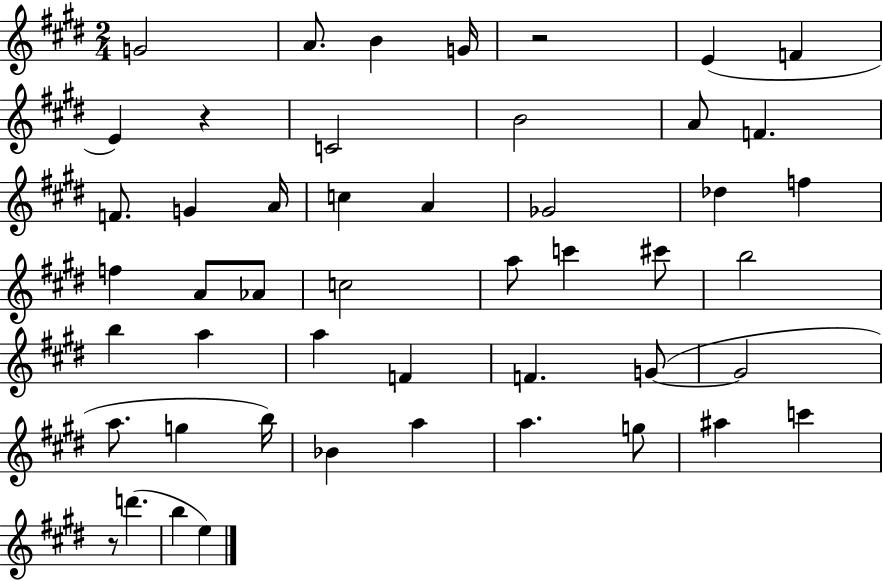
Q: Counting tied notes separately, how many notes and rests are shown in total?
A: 49